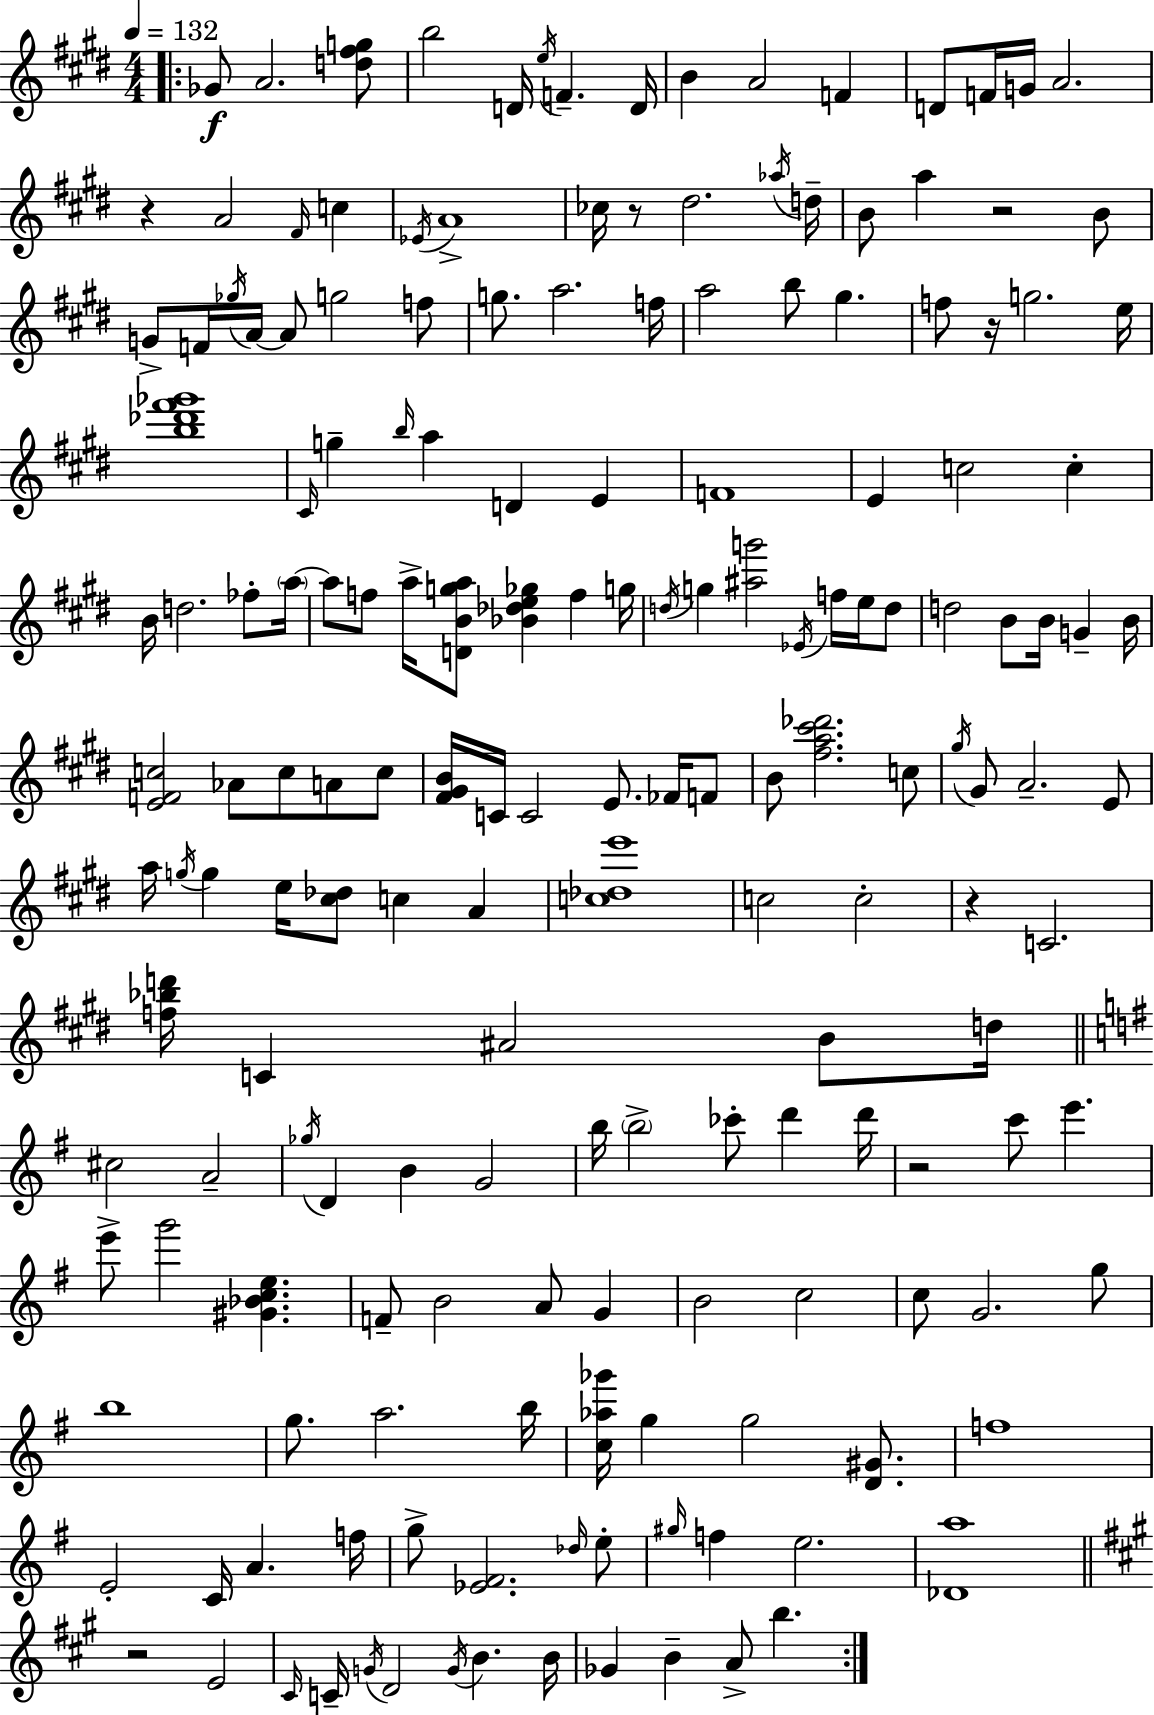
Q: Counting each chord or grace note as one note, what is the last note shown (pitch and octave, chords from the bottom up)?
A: B5